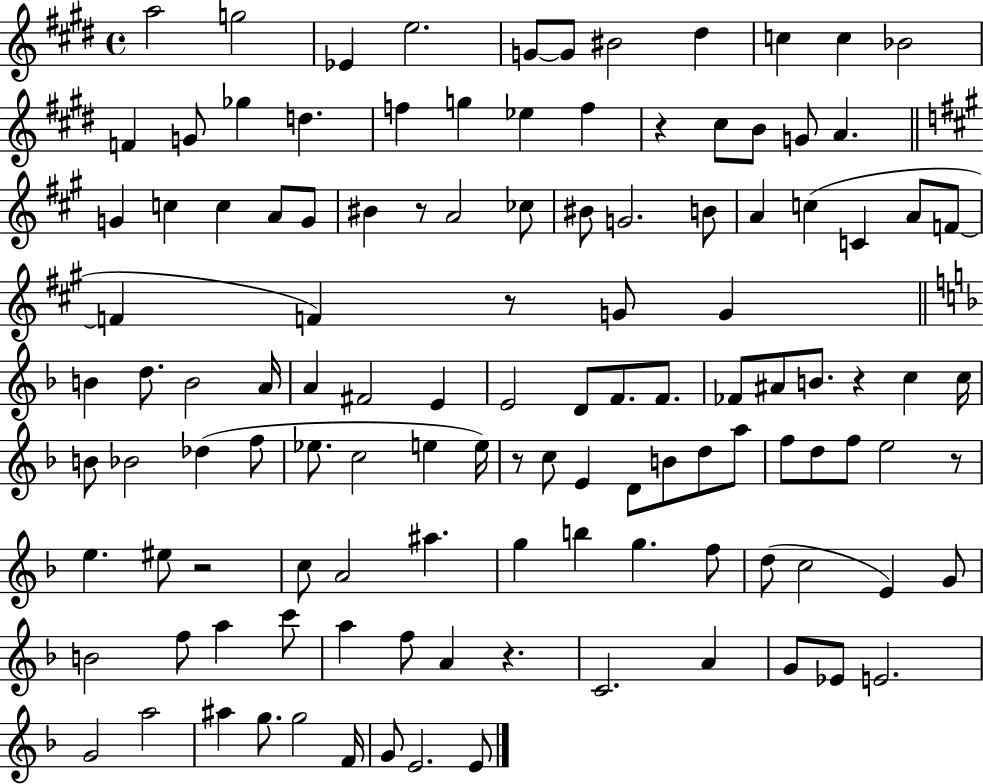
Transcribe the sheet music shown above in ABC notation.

X:1
T:
M:C
L:1/8
K:E
a4 =g4 | _E2 =e6 | =G- =G ^B4 d2 | =c2 =c2 _B4 |
=F2 =G _g2 =d3 | =f2 =g2 _e2 =f2 | z2 c B =G A3 ||
K:A
=G2 =c2 =c2 A =G | ^B2 z A4 _c | ^B =G6 =B | A2 (=c2 =C2 A =F- |
=F2 =F2) z =G =G2 ||
K:F
=B2 d3/2 =B4 A/2 | A2 ^F4 E2 | E4 D F3/2 F3/2 | _F ^A =B3/2 z2 c2 c/2 |
=B _B4 (_d2 f | _e3/2 c4 =e2 =e/2) | z c E2 D =B d a | f d f e4 z |
e3 ^e z4 | c A4 ^a3 | g2 =b2 g3 f | (d c4 E2) G |
=B4 f a2 c' | a2 f A2 z3 | C6 A2 | G _E =E6 |
G4 a4 | ^a2 g3/2 g4 F/2 | G E6 E |]